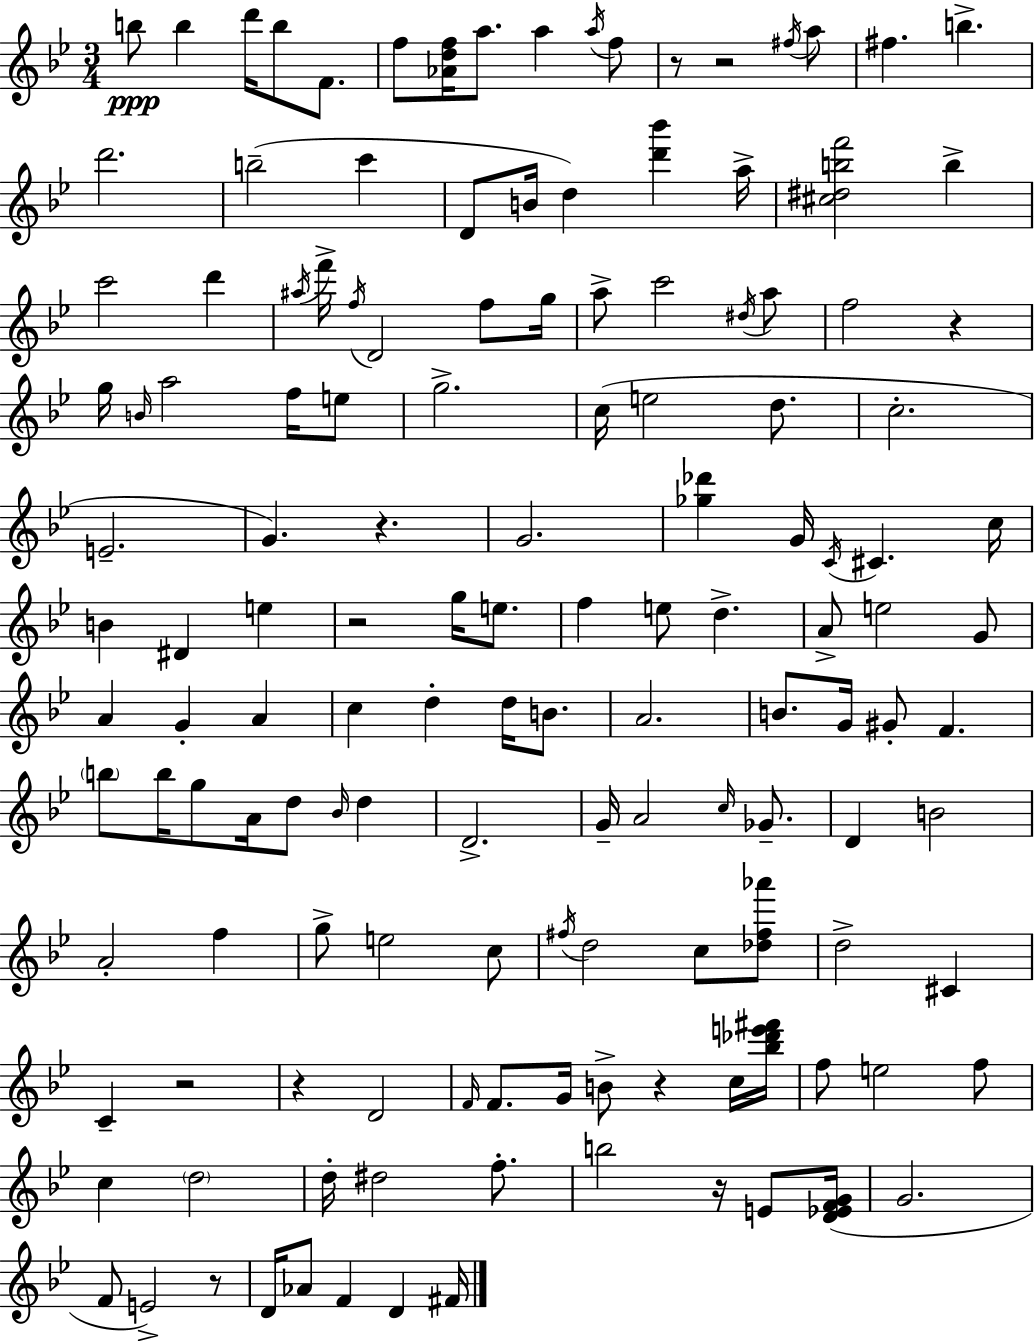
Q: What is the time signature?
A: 3/4